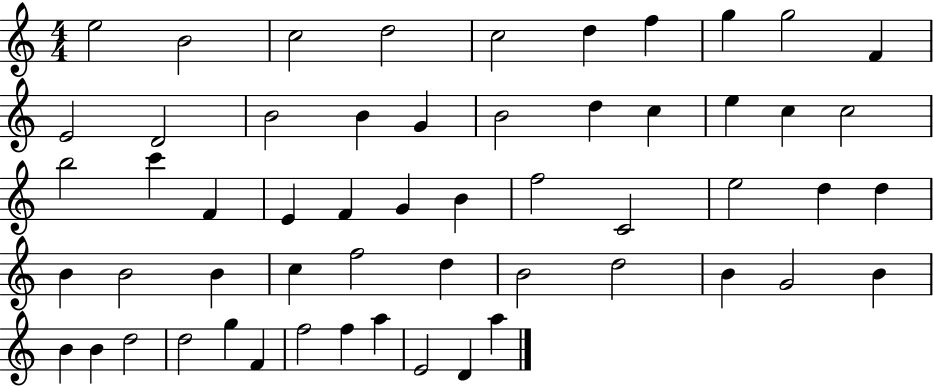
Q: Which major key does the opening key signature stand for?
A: C major